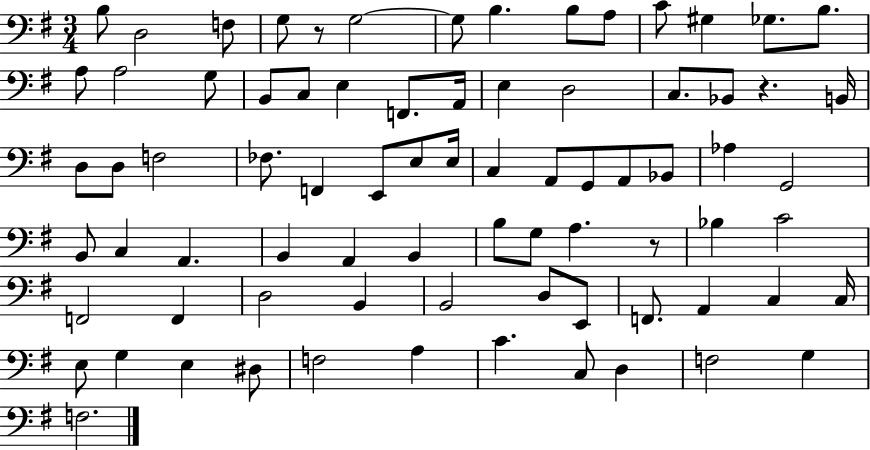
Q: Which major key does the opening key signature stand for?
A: G major